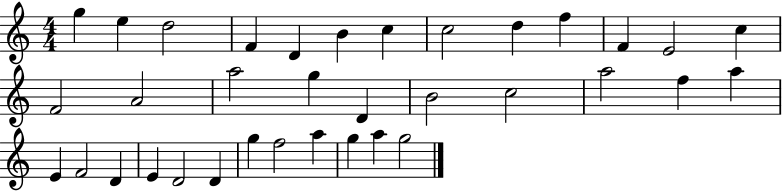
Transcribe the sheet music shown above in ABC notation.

X:1
T:
M:4/4
L:1/8
K:C
g2 e2 d4 | F2 D2 B2 c2 | c4 d2 f2 | F2 E4 c2 |
F4 A4 | a4 g2 D2 | B4 c4 | a4 f2 a2 |
E2 F4 D2 | E2 D4 D2 | g2 f4 a2 | g2 a2 g4 |]